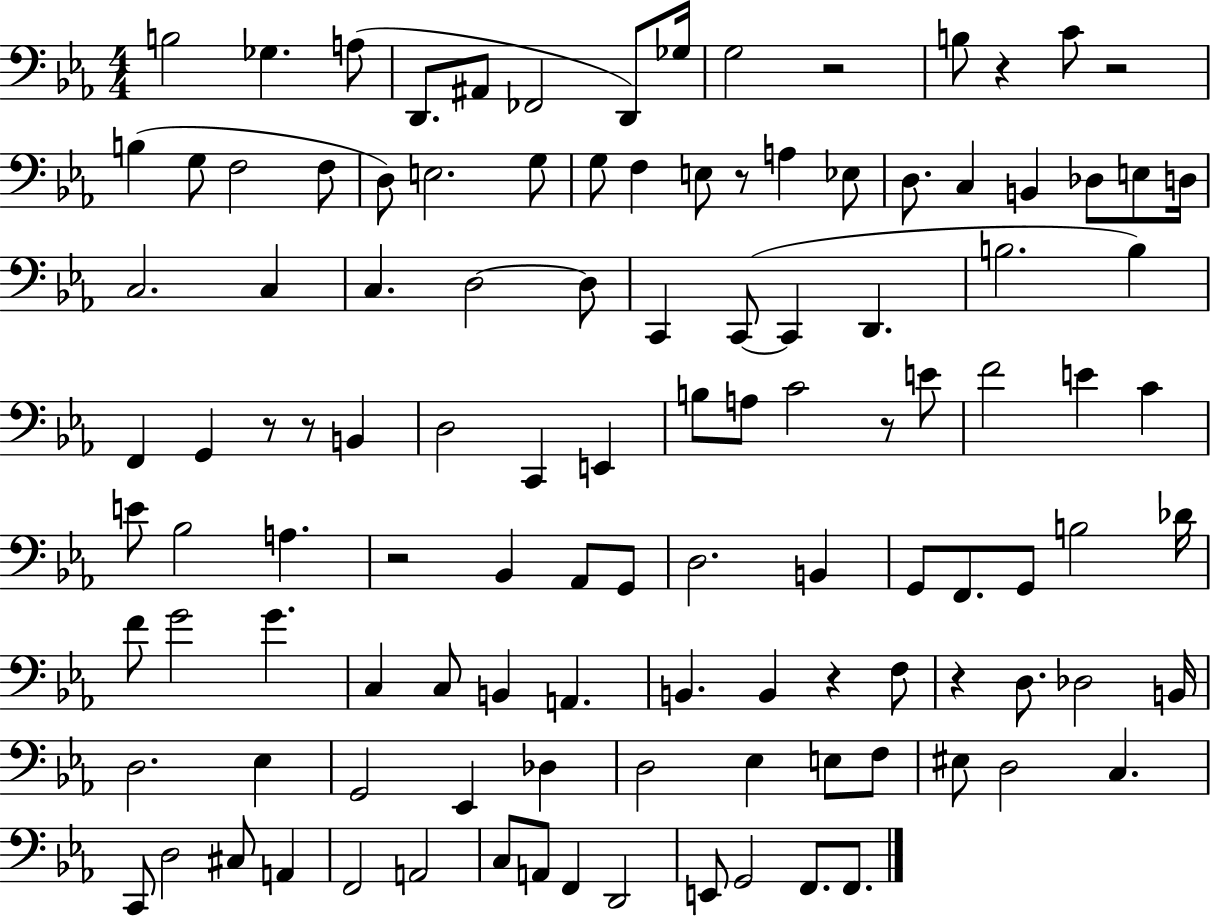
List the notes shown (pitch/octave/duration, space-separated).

B3/h Gb3/q. A3/e D2/e. A#2/e Fb2/h D2/e Gb3/s G3/h R/h B3/e R/q C4/e R/h B3/q G3/e F3/h F3/e D3/e E3/h. G3/e G3/e F3/q E3/e R/e A3/q Eb3/e D3/e. C3/q B2/q Db3/e E3/e D3/s C3/h. C3/q C3/q. D3/h D3/e C2/q C2/e C2/q D2/q. B3/h. B3/q F2/q G2/q R/e R/e B2/q D3/h C2/q E2/q B3/e A3/e C4/h R/e E4/e F4/h E4/q C4/q E4/e Bb3/h A3/q. R/h Bb2/q Ab2/e G2/e D3/h. B2/q G2/e F2/e. G2/e B3/h Db4/s F4/e G4/h G4/q. C3/q C3/e B2/q A2/q. B2/q. B2/q R/q F3/e R/q D3/e. Db3/h B2/s D3/h. Eb3/q G2/h Eb2/q Db3/q D3/h Eb3/q E3/e F3/e E#3/e D3/h C3/q. C2/e D3/h C#3/e A2/q F2/h A2/h C3/e A2/e F2/q D2/h E2/e G2/h F2/e. F2/e.